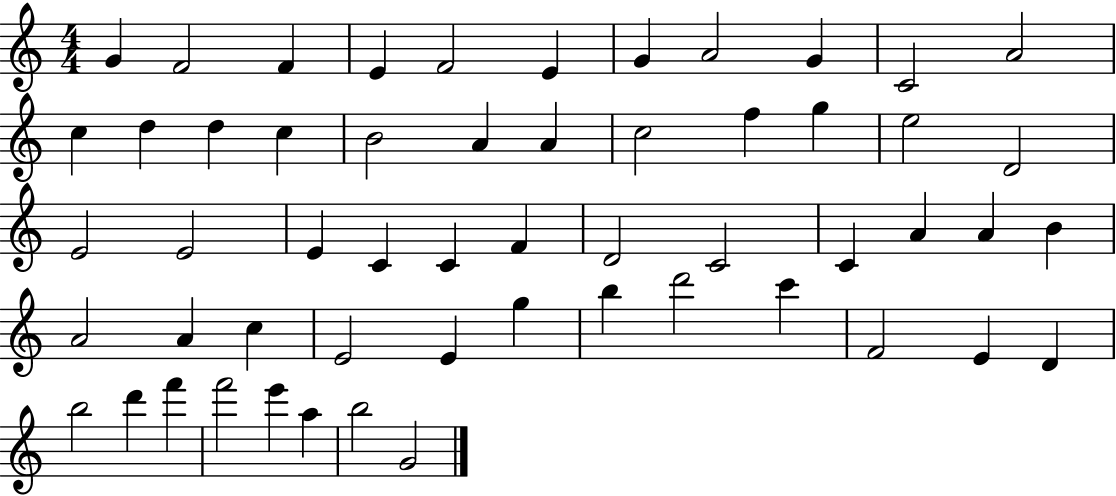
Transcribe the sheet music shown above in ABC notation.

X:1
T:
M:4/4
L:1/8
K:C
G2 F4 F2 | E2 F4 E2 | G2 A4 G2 | C4 A4 |
c2 d2 d2 c2 | B4 A2 A2 | c4 f2 g2 | e4 D4 |
E4 E4 | E2 C2 C2 F2 | D4 C4 | C2 A2 A2 B2 |
A4 A2 c2 | E4 E2 g2 | b2 d'4 c'2 | F4 E2 D2 |
b4 d'2 f'2 | f'4 e'2 a2 | b4 G4 |]